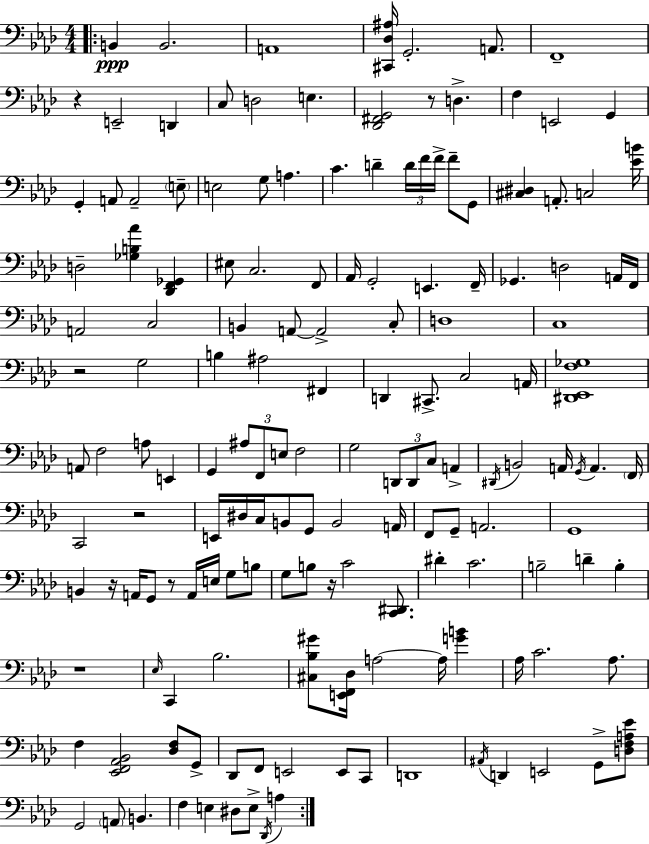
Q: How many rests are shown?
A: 8